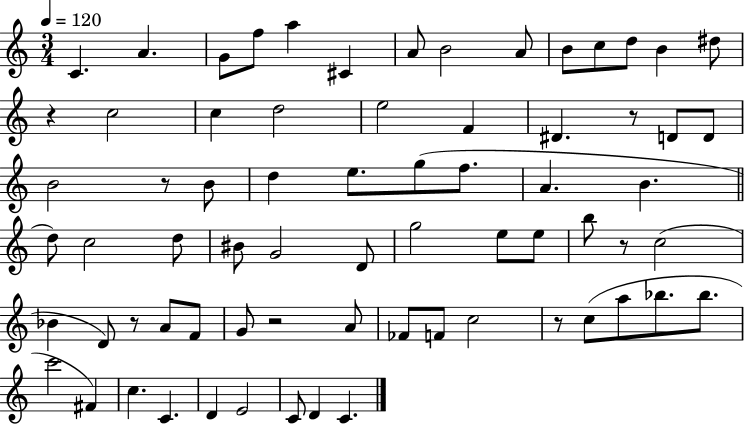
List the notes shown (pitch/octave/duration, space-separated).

C4/q. A4/q. G4/e F5/e A5/q C#4/q A4/e B4/h A4/e B4/e C5/e D5/e B4/q D#5/e R/q C5/h C5/q D5/h E5/h F4/q D#4/q. R/e D4/e D4/e B4/h R/e B4/e D5/q E5/e. G5/e F5/e. A4/q. B4/q. D5/e C5/h D5/e B#4/e G4/h D4/e G5/h E5/e E5/e B5/e R/e C5/h Bb4/q D4/e R/e A4/e F4/e G4/e R/h A4/e Fb4/e F4/e C5/h R/e C5/e A5/e Bb5/e. Bb5/e. C6/h F#4/q C5/q. C4/q. D4/q E4/h C4/e D4/q C4/q.